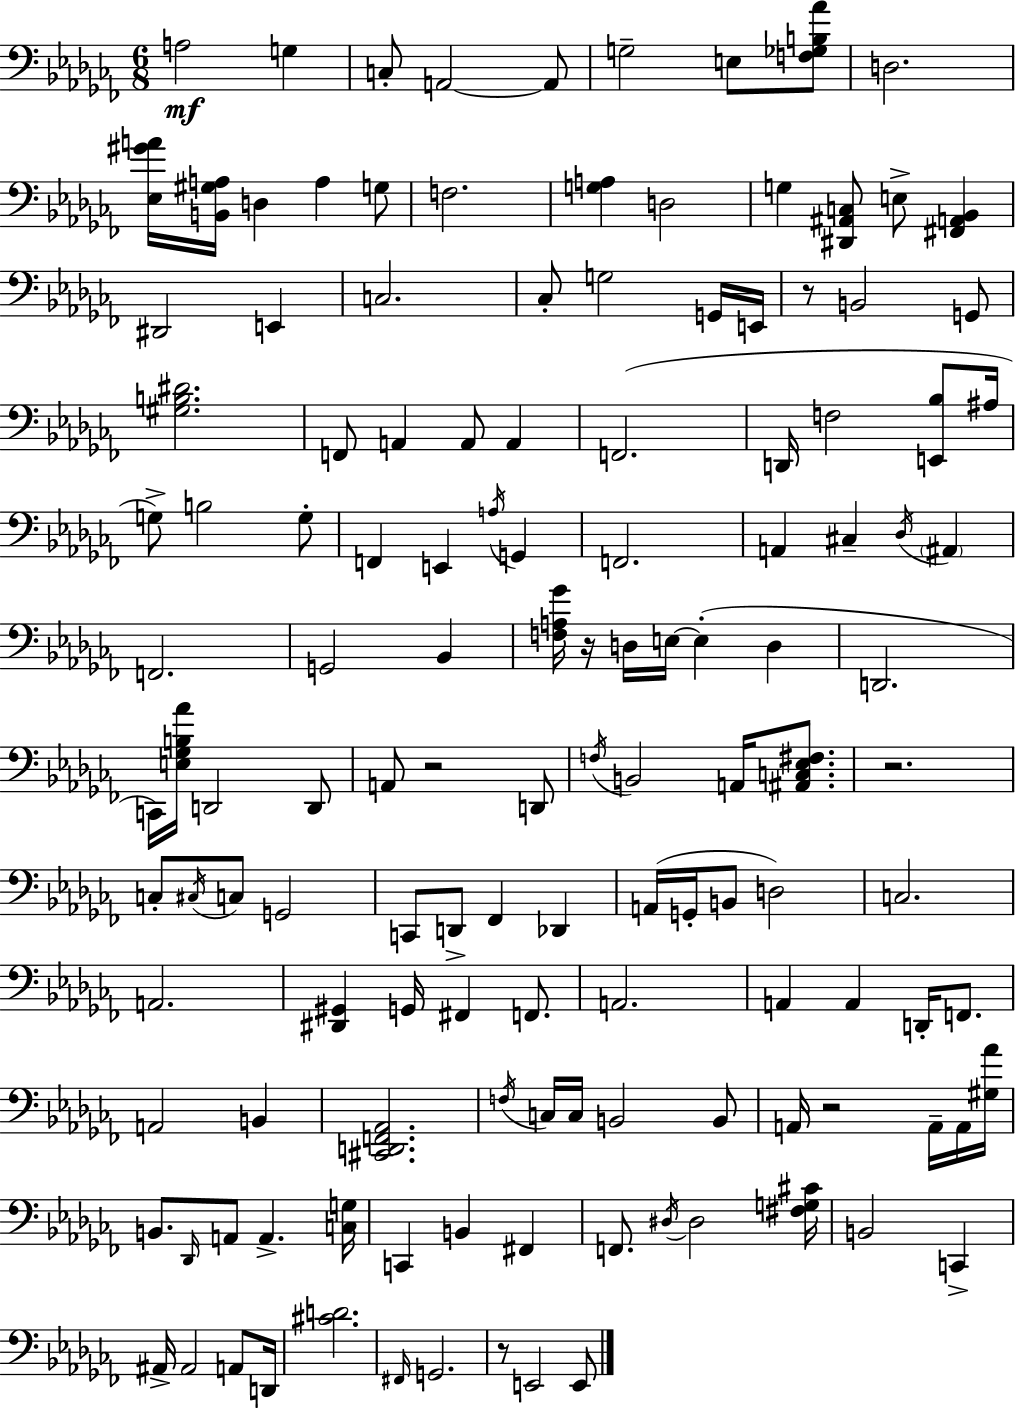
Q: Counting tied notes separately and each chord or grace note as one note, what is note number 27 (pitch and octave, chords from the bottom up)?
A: G2